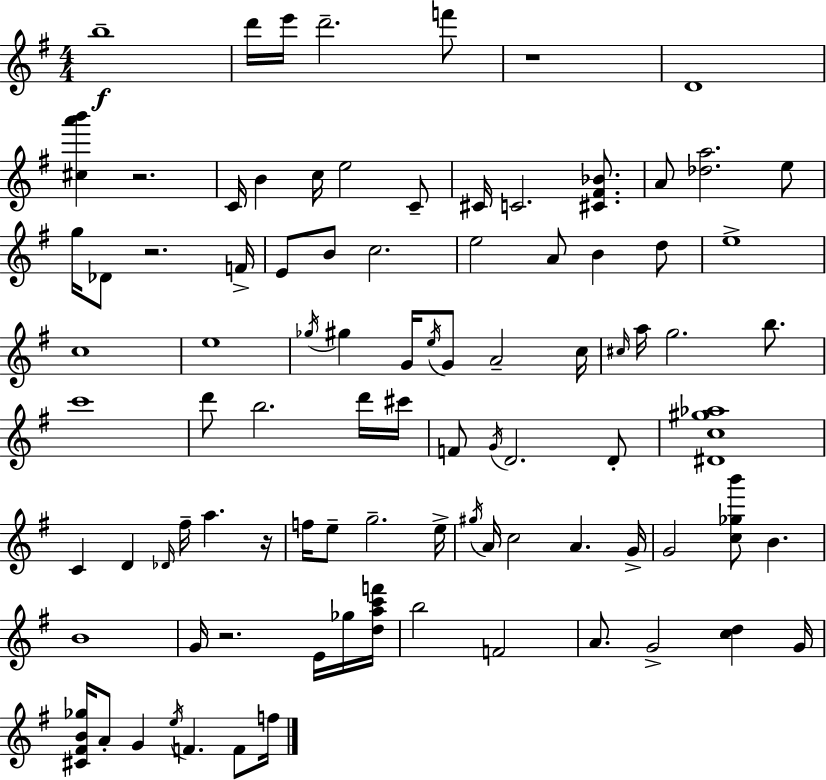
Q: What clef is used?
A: treble